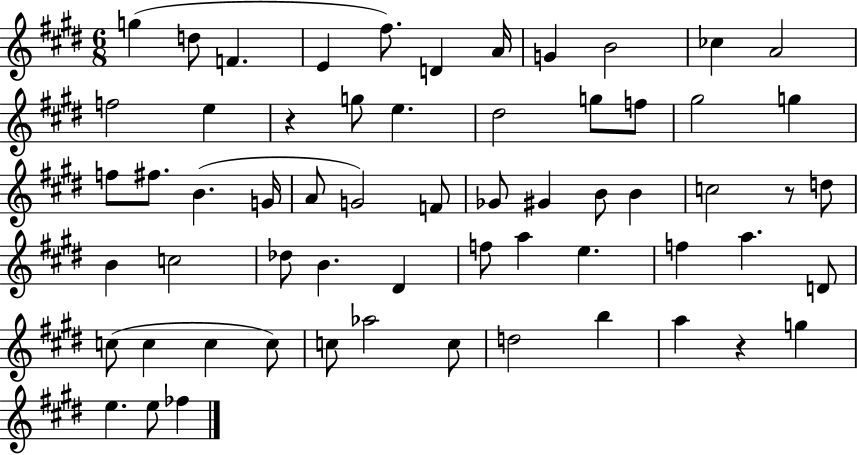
{
  \clef treble
  \numericTimeSignature
  \time 6/8
  \key e \major
  g''4( d''8 f'4. | e'4 fis''8.) d'4 a'16 | g'4 b'2 | ces''4 a'2 | \break f''2 e''4 | r4 g''8 e''4. | dis''2 g''8 f''8 | gis''2 g''4 | \break f''8 fis''8. b'4.( g'16 | a'8 g'2) f'8 | ges'8 gis'4 b'8 b'4 | c''2 r8 d''8 | \break b'4 c''2 | des''8 b'4. dis'4 | f''8 a''4 e''4. | f''4 a''4. d'8 | \break c''8( c''4 c''4 c''8) | c''8 aes''2 c''8 | d''2 b''4 | a''4 r4 g''4 | \break e''4. e''8 fes''4 | \bar "|."
}